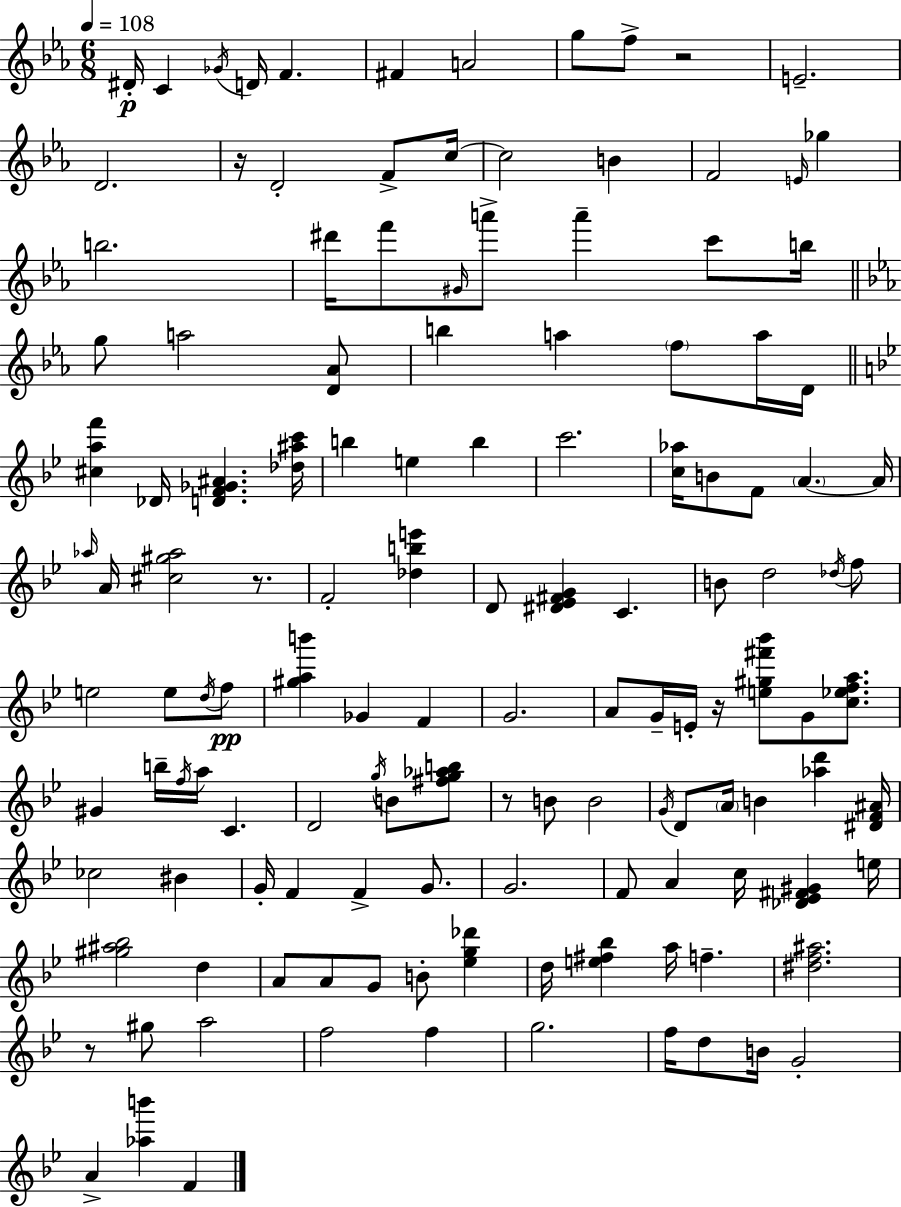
X:1
T:
M:6/8
L:1/8
Q:1/4=108
K:Eb
!p!.^D/2 C2 {/_G/2} =D/2 F3 | ^F2 =A4 | g !accent!f z4 | !tenuto!=E6 |
D6 | z/2 .D4 !accent!F c/2- | c4 =B2 | F4 {=E/2} _g2 |
=b6 | ^d'/2 f' {^G/2} !accent!=a' !tenuto!=a'2 c' =b/2 ||
K:Eb
g =a4 [D_A] | =b2 =a2 f =a/2 D/2 ||
K:Gm
[^caf']2 _D/2 [=DF_G^A]3 [_d^a=c']/2 | =b2 =e2 =b2 | c'6 | [c_a]/2 =B F =A3- =A/2 |
{_a/2} =A/2 [^c^g_a]4 z3/2 | .F4 [_d=b=e']2 | D [^DE^FG]2 C3 | =B d4 {/_d/2} f |
=e4 =e {/d/2} !pp!f | [^ga=b']2 _G2 F2 | G6 | A !tenuto!G/2 .=E/2 z/2 [=e^g^f'b'] =G [c_e=fa]3/2 |
^G2 !tenuto!=b/2 {/f/2} a/2 C3 | D4 {/g/2} =B [^fg_a=b] | z =B =B4 | {/G/2} D A/2 =B2 [_ad']2 [^DF^A]/2 |
_c4 ^B2 | .G/2 F2 !accent!F2 G3/2 | G6 | F A2 c/2 [_DE^F^G]2 =e/2 |
[^g^ab]4 d2 | A A G .=B [eg_d']2 | d/2 [=e^fb]2 a/2 !tenuto!=f3 | [^df^a]6 |
z ^g a4 | f4 f2 | g6 | f/2 d =B/2 .G4 |
!accent!A2 [_a=b']2 F2 |]